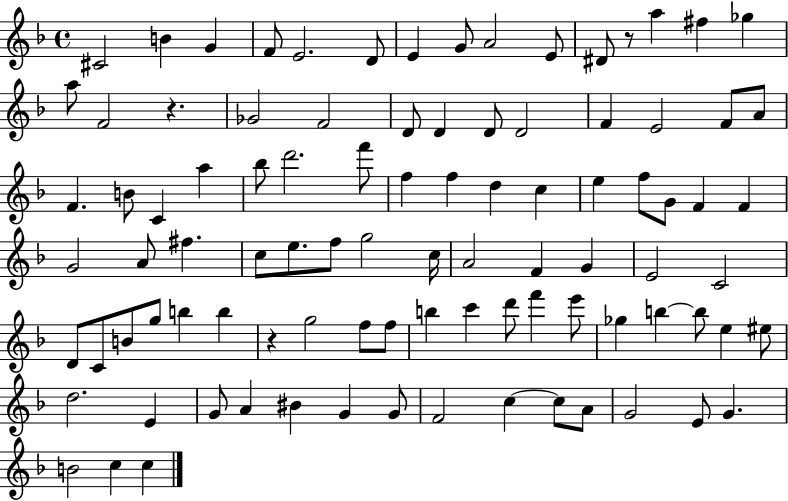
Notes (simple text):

C#4/h B4/q G4/q F4/e E4/h. D4/e E4/q G4/e A4/h E4/e D#4/e R/e A5/q F#5/q Gb5/q A5/e F4/h R/q. Gb4/h F4/h D4/e D4/q D4/e D4/h F4/q E4/h F4/e A4/e F4/q. B4/e C4/q A5/q Bb5/e D6/h. F6/e F5/q F5/q D5/q C5/q E5/q F5/e G4/e F4/q F4/q G4/h A4/e F#5/q. C5/e E5/e. F5/e G5/h C5/s A4/h F4/q G4/q E4/h C4/h D4/e C4/e B4/e G5/e B5/q B5/q R/q G5/h F5/e F5/e B5/q C6/q D6/e F6/q E6/e Gb5/q B5/q B5/e E5/q E#5/e D5/h. E4/q G4/e A4/q B#4/q G4/q G4/e F4/h C5/q C5/e A4/e G4/h E4/e G4/q. B4/h C5/q C5/q